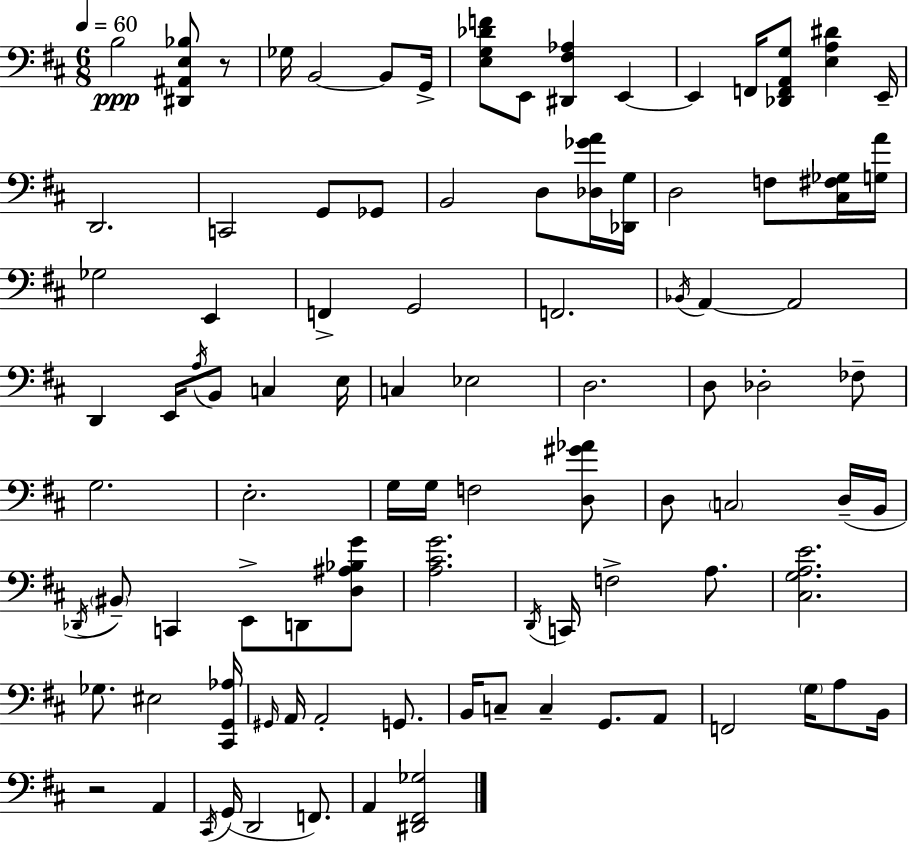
B3/h [D#2,A#2,E3,Bb3]/e R/e Gb3/s B2/h B2/e G2/s [E3,G3,Db4,F4]/e E2/e [D#2,F#3,Ab3]/q E2/q E2/q F2/s [Db2,F2,A2,G3]/e [E3,A3,D#4]/q E2/s D2/h. C2/h G2/e Gb2/e B2/h D3/e [Db3,Gb4,A4]/s [Db2,G3]/s D3/h F3/e [C#3,F#3,Gb3]/s [G3,A4]/s Gb3/h E2/q F2/q G2/h F2/h. {Bb2/s} A2/q A2/h D2/q E2/s {A3/s} B2/e C3/q E3/s C3/q Eb3/h D3/h. D3/e Db3/h Fb3/e G3/h. E3/h. G3/s G3/s F3/h [D3,G#4,Ab4]/e D3/e C3/h D3/s B2/s {Db2/s} B#2/e C2/q E2/e D2/e [D3,A#3,Bb3,G4]/e [A3,C#4,G4]/h. {D2/s} C2/s F3/h A3/e. [C#3,G3,A3,E4]/h. Gb3/e. E#3/h [C#2,G2,Ab3]/s {G#2/s} A2/s A2/h G2/e. B2/s C3/e C3/q G2/e. A2/e F2/h G3/s A3/e B2/s R/h A2/q {C#2/s} G2/s D2/h F2/e. A2/q [D#2,F#2,Gb3]/h